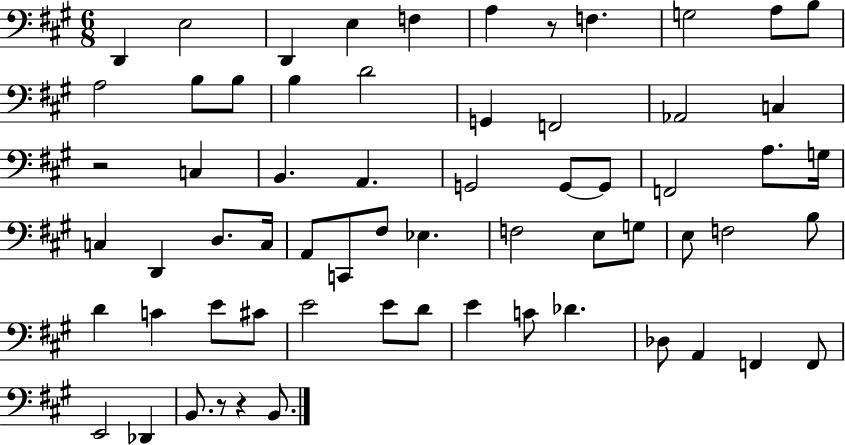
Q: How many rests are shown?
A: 4